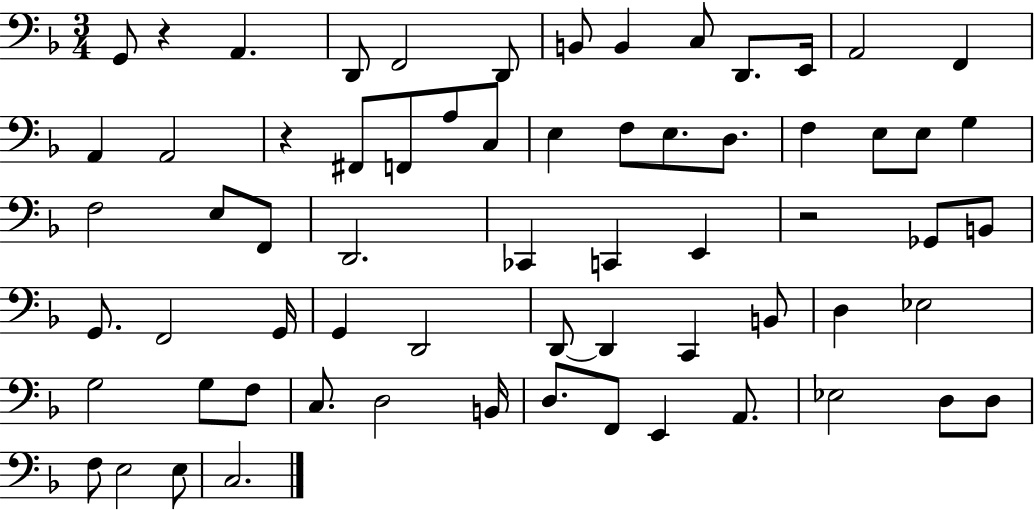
G2/e R/q A2/q. D2/e F2/h D2/e B2/e B2/q C3/e D2/e. E2/s A2/h F2/q A2/q A2/h R/q F#2/e F2/e A3/e C3/e E3/q F3/e E3/e. D3/e. F3/q E3/e E3/e G3/q F3/h E3/e F2/e D2/h. Cb2/q C2/q E2/q R/h Gb2/e B2/e G2/e. F2/h G2/s G2/q D2/h D2/e D2/q C2/q B2/e D3/q Eb3/h G3/h G3/e F3/e C3/e. D3/h B2/s D3/e. F2/e E2/q A2/e. Eb3/h D3/e D3/e F3/e E3/h E3/e C3/h.